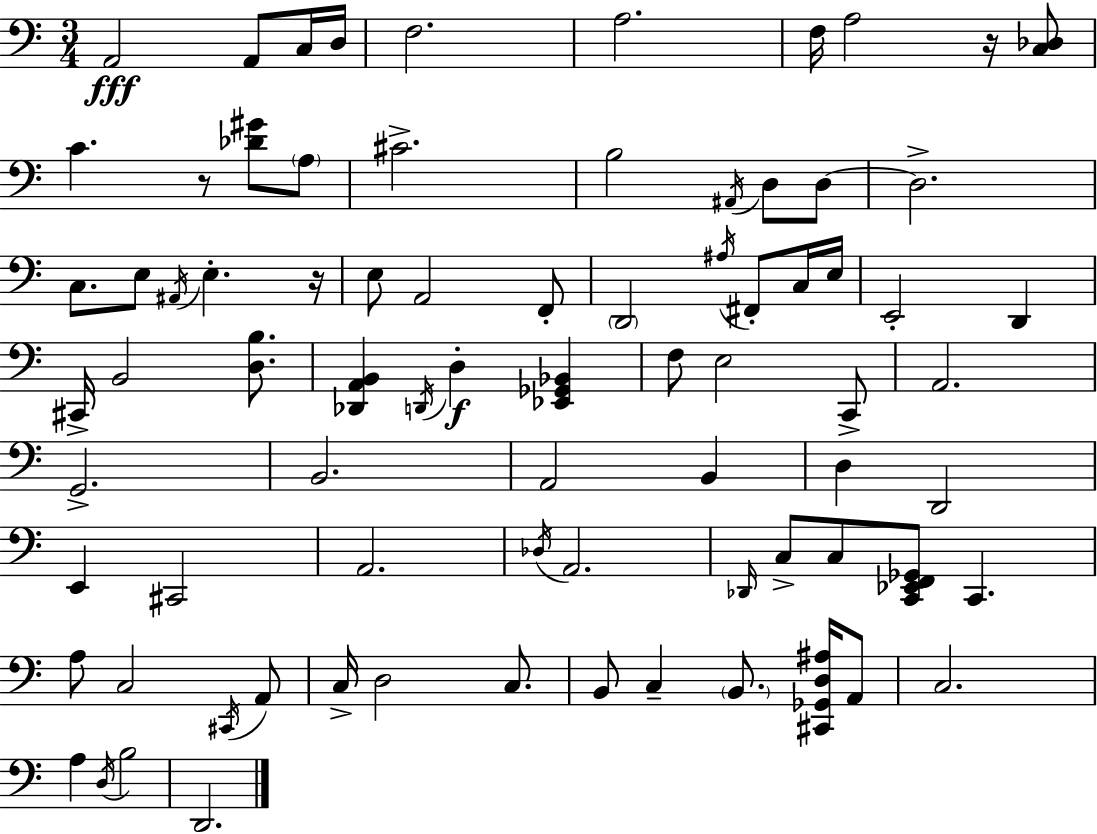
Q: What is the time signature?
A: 3/4